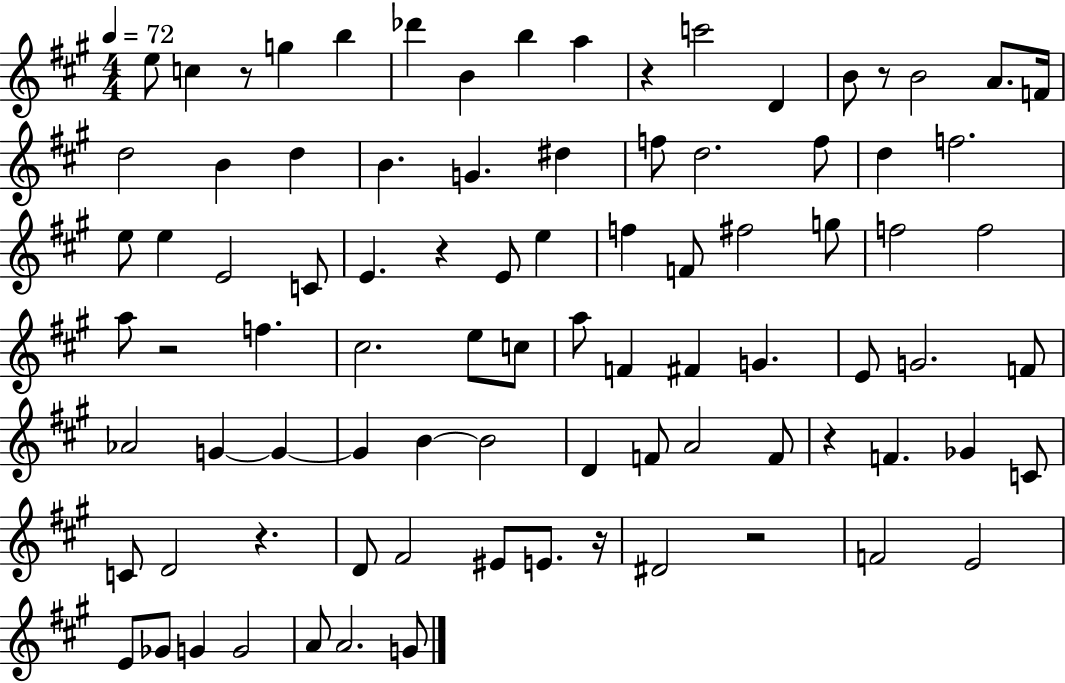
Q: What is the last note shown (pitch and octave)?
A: G4